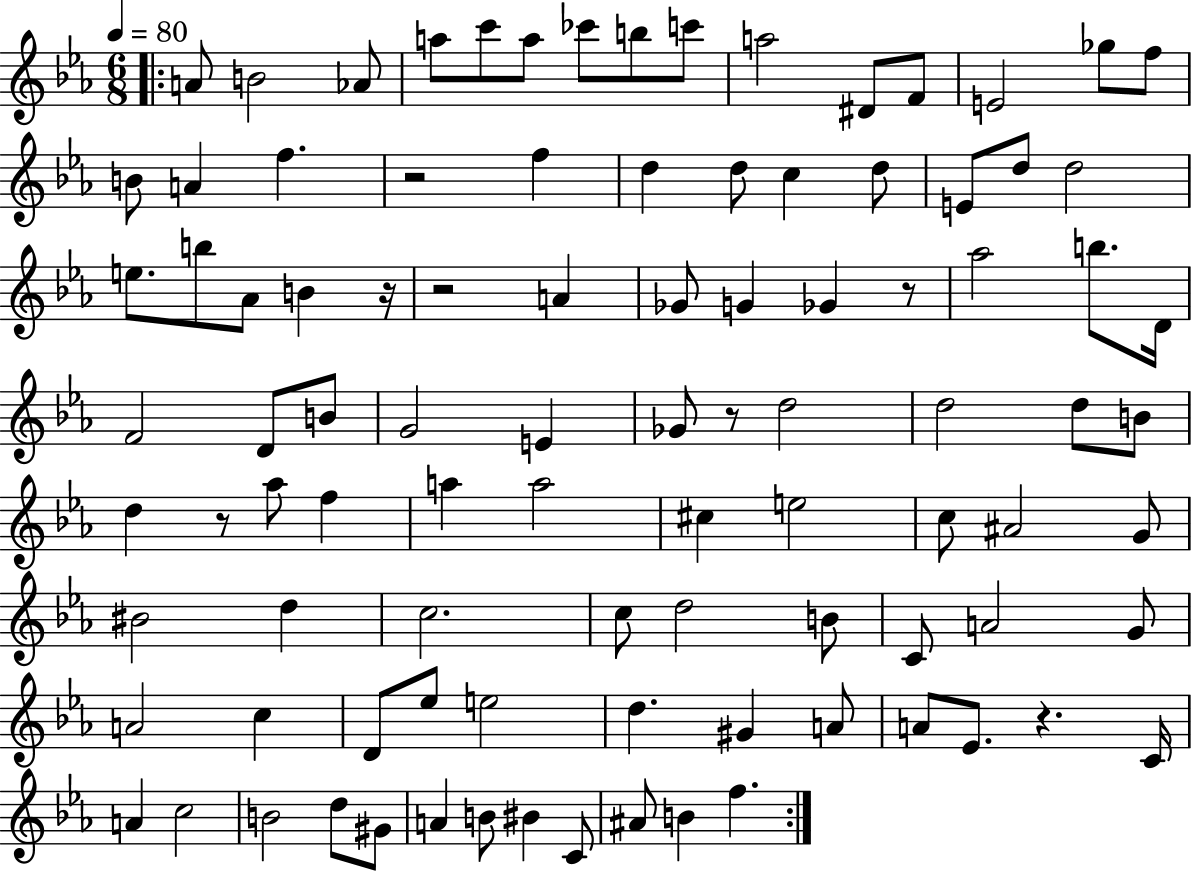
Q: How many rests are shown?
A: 7